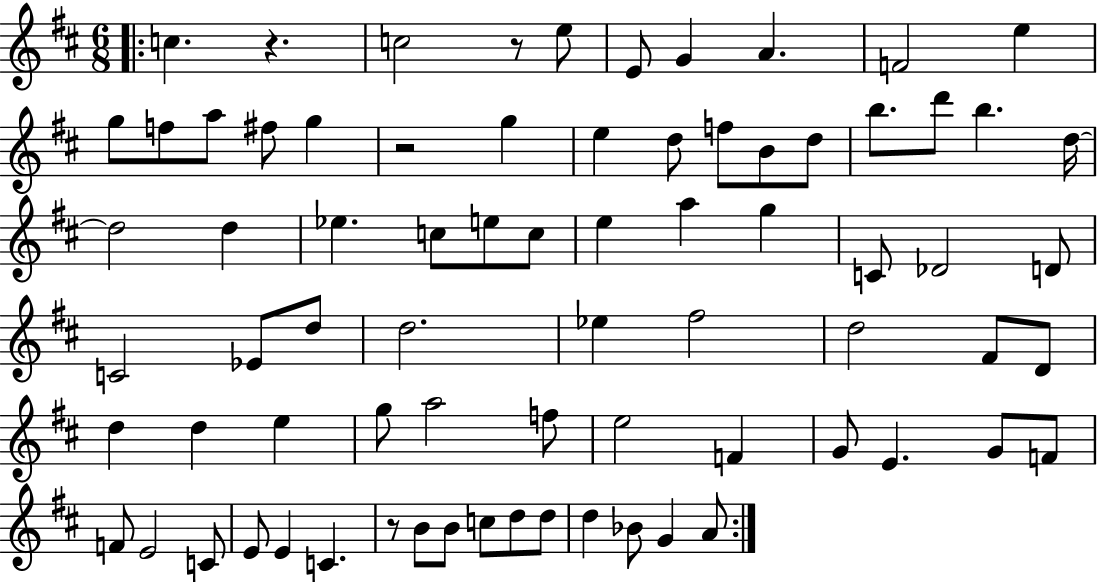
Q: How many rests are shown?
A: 4